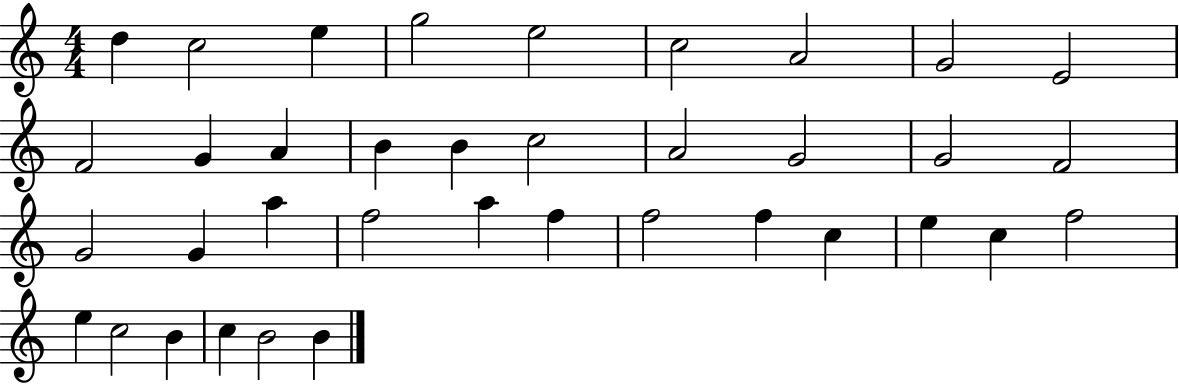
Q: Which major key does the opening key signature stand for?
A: C major